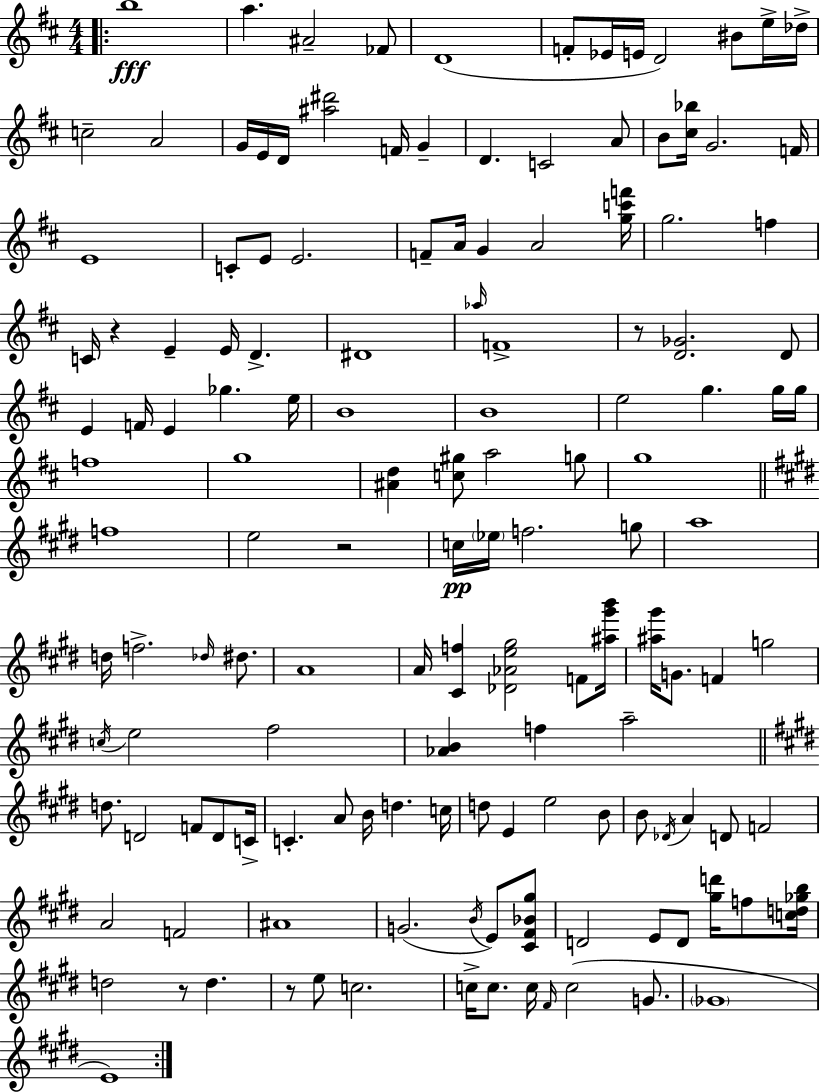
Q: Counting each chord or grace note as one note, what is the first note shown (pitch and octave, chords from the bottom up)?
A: B5